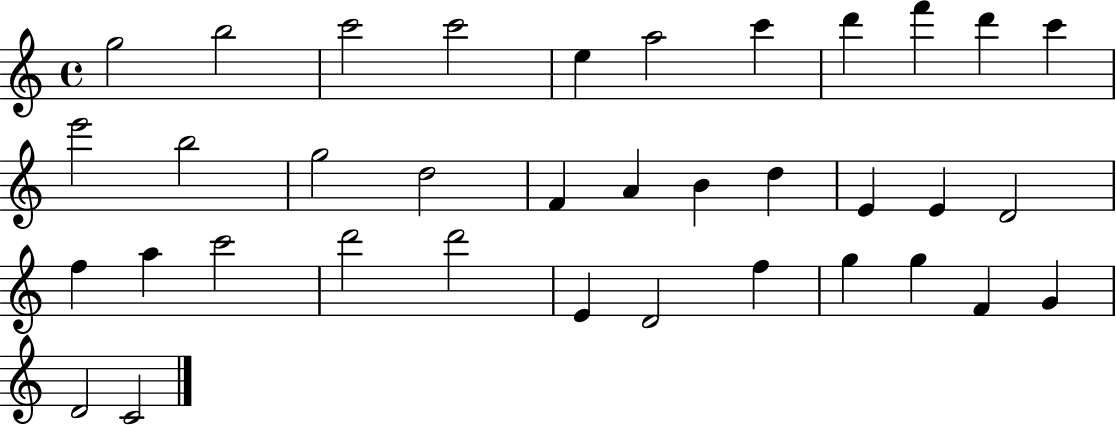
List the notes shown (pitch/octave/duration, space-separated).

G5/h B5/h C6/h C6/h E5/q A5/h C6/q D6/q F6/q D6/q C6/q E6/h B5/h G5/h D5/h F4/q A4/q B4/q D5/q E4/q E4/q D4/h F5/q A5/q C6/h D6/h D6/h E4/q D4/h F5/q G5/q G5/q F4/q G4/q D4/h C4/h